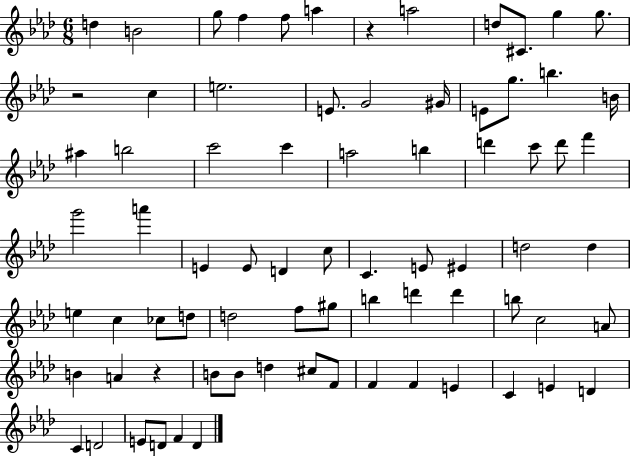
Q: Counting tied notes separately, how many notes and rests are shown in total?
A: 76